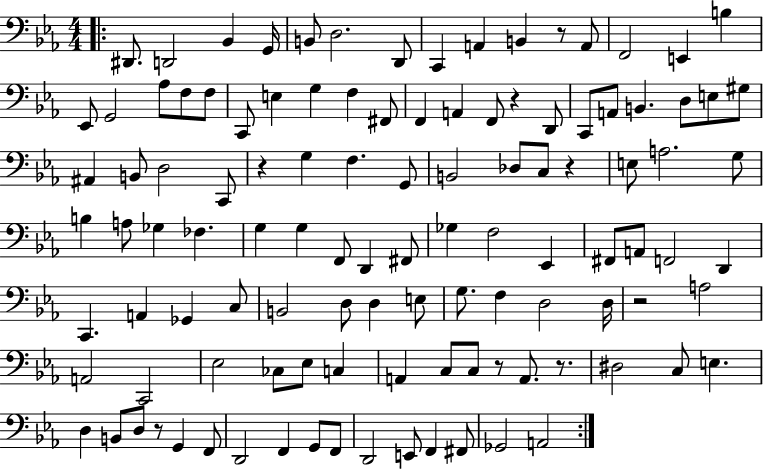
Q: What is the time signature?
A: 4/4